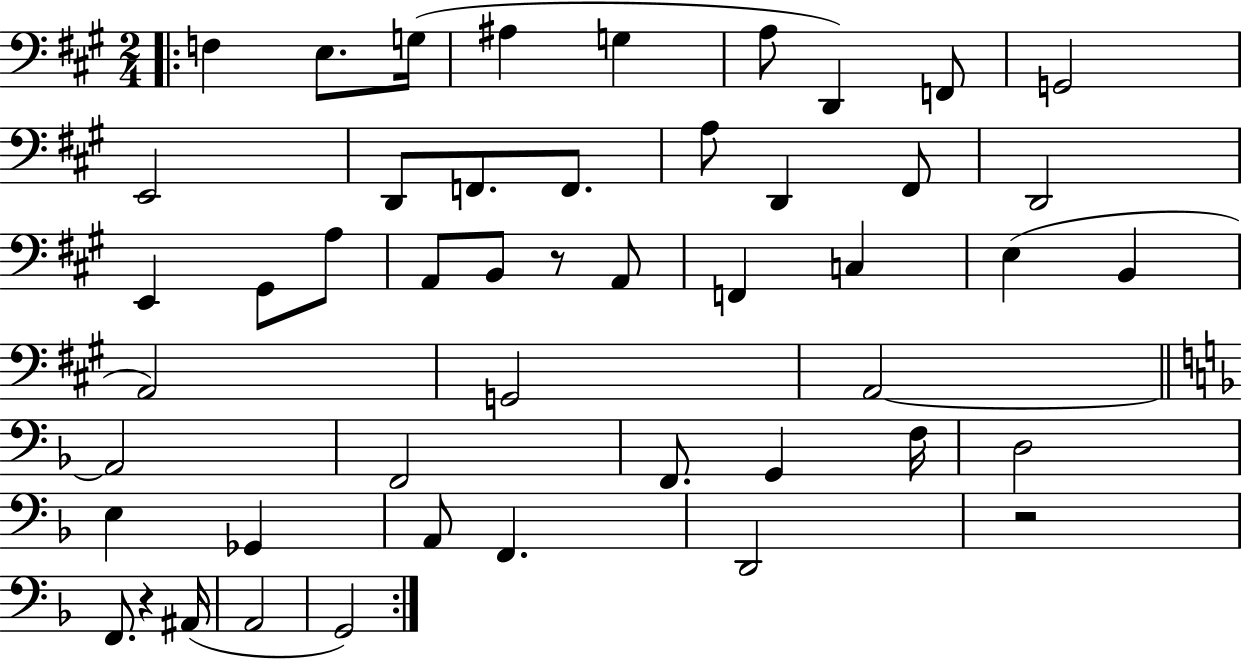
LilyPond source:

{
  \clef bass
  \numericTimeSignature
  \time 2/4
  \key a \major
  \repeat volta 2 { \bar ".|:" f4 e8. g16( | ais4 g4 | a8 d,4) f,8 | g,2 | \break e,2 | d,8 f,8. f,8. | a8 d,4 fis,8 | d,2 | \break e,4 gis,8 a8 | a,8 b,8 r8 a,8 | f,4 c4 | e4( b,4 | \break a,2) | g,2 | a,2~ | \bar "||" \break \key f \major a,2 | f,2 | f,8. g,4 f16 | d2 | \break e4 ges,4 | a,8 f,4. | d,2 | r2 | \break f,8. r4 ais,16( | a,2 | g,2) | }
}